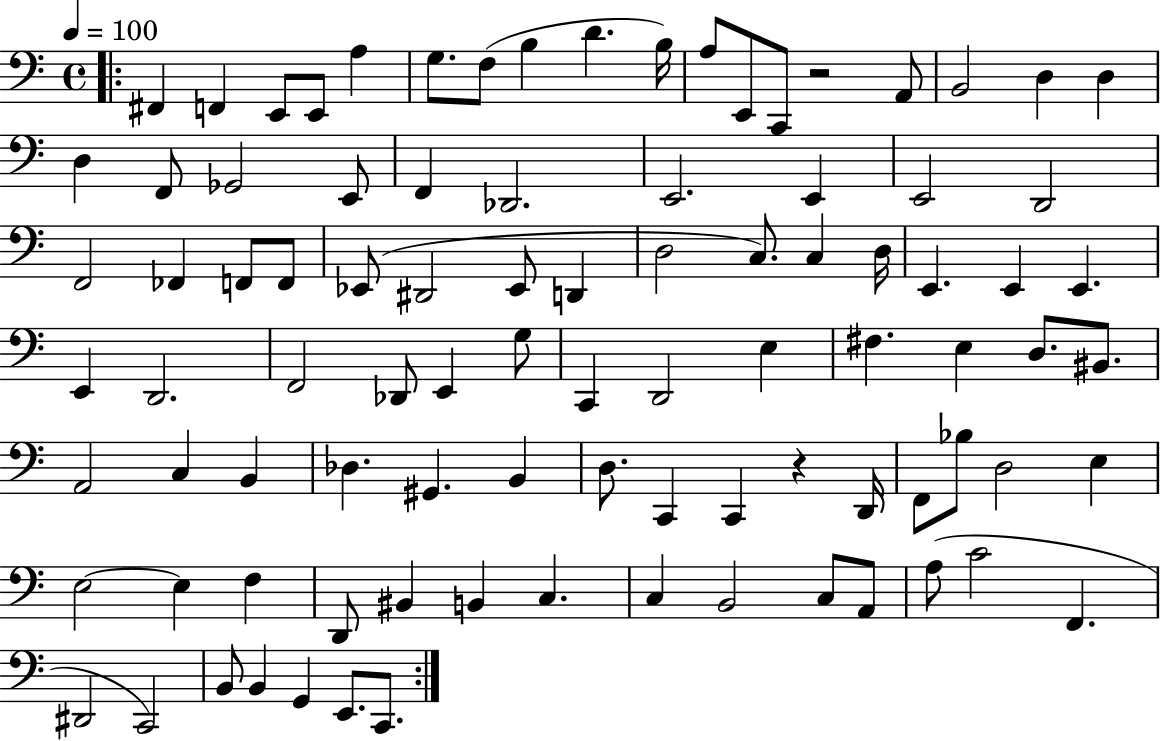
F#2/q F2/q E2/e E2/e A3/q G3/e. F3/e B3/q D4/q. B3/s A3/e E2/e C2/e R/h A2/e B2/h D3/q D3/q D3/q F2/e Gb2/h E2/e F2/q Db2/h. E2/h. E2/q E2/h D2/h F2/h Fb2/q F2/e F2/e Eb2/e D#2/h Eb2/e D2/q D3/h C3/e. C3/q D3/s E2/q. E2/q E2/q. E2/q D2/h. F2/h Db2/e E2/q G3/e C2/q D2/h E3/q F#3/q. E3/q D3/e. B#2/e. A2/h C3/q B2/q Db3/q. G#2/q. B2/q D3/e. C2/q C2/q R/q D2/s F2/e Bb3/e D3/h E3/q E3/h E3/q F3/q D2/e B#2/q B2/q C3/q. C3/q B2/h C3/e A2/e A3/e C4/h F2/q. D#2/h C2/h B2/e B2/q G2/q E2/e. C2/e.